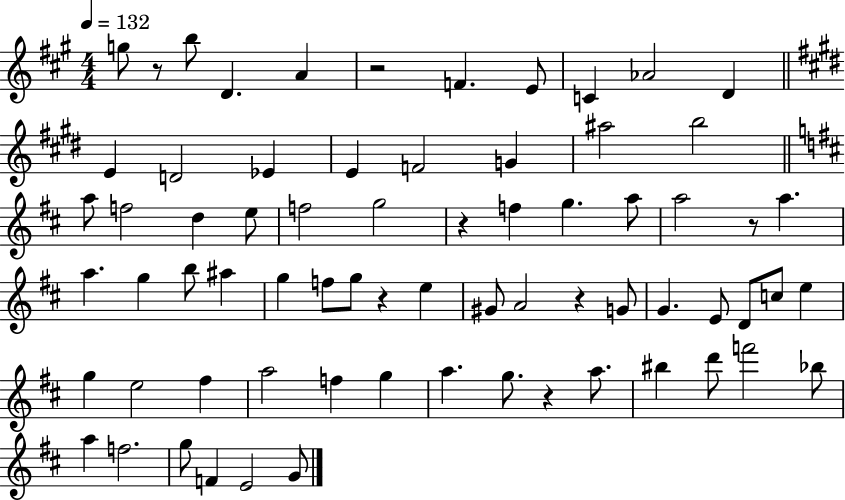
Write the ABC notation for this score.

X:1
T:
M:4/4
L:1/8
Q:1/4=132
K:A
=g z b D3 A2 | z4 =F3 E | =C2 _A4 D2 ||
K:E
E2 =D4 _E2 | E2 =F4 =G2 | ^a4 b4 ||
K:D
a =f4 d2 e | =f4 g4 | z2 =f2 g3 a | a4 z a3 |
a3 g2 b ^a2 | g2 =f g z2 e2 | ^G A4 z2 =G | G3 E D =c e2 |
g2 e4 f2 | a4 =f2 g2 | a3 g3/2 z2 a3/2 | ^b2 d' =f'4 _b |
a2 =f6 | g =F2 E4 G |]